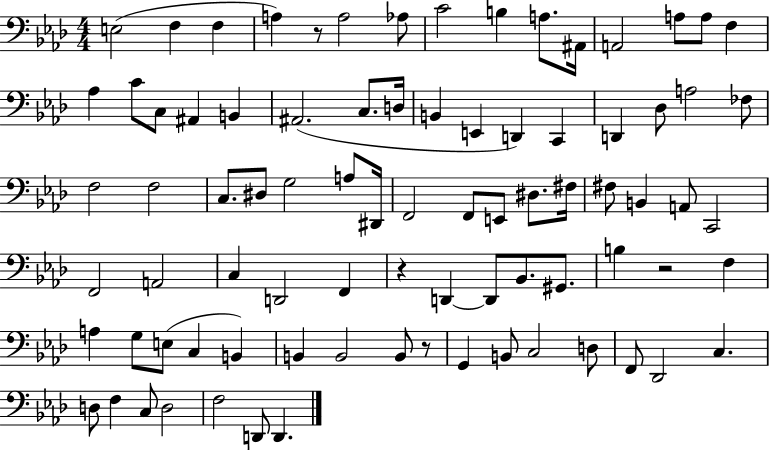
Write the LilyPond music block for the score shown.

{
  \clef bass
  \numericTimeSignature
  \time 4/4
  \key aes \major
  e2( f4 f4 | a4) r8 a2 aes8 | c'2 b4 a8. ais,16 | a,2 a8 a8 f4 | \break aes4 c'8 c8 ais,4 b,4 | ais,2.( c8. d16 | b,4 e,4 d,4) c,4 | d,4 des8 a2 fes8 | \break f2 f2 | c8. dis8 g2 a8 dis,16 | f,2 f,8 e,8 dis8. fis16 | fis8 b,4 a,8 c,2 | \break f,2 a,2 | c4 d,2 f,4 | r4 d,4~ d,8 bes,8. gis,8. | b4 r2 f4 | \break a4 g8 e8( c4 b,4) | b,4 b,2 b,8 r8 | g,4 b,8 c2 d8 | f,8 des,2 c4. | \break d8 f4 c8 d2 | f2 d,8 d,4. | \bar "|."
}